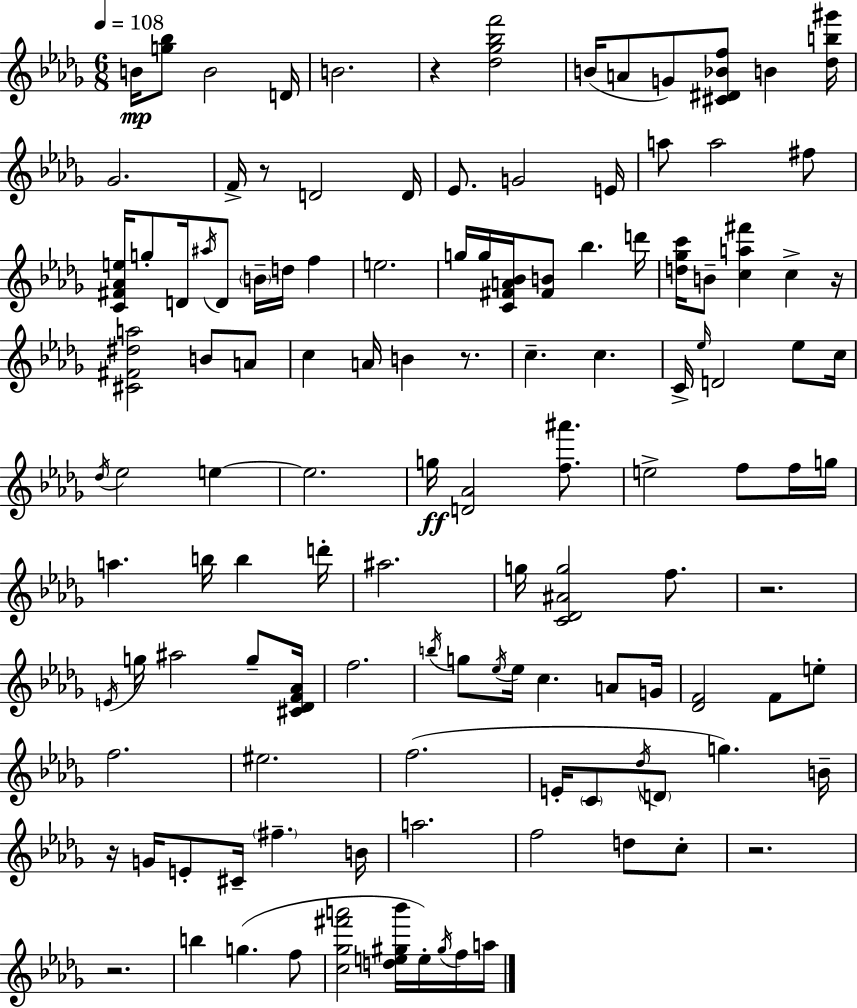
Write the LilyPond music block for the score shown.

{
  \clef treble
  \numericTimeSignature
  \time 6/8
  \key bes \minor
  \tempo 4 = 108
  b'16\mp <g'' bes''>8 b'2 d'16 | b'2. | r4 <des'' ges'' bes'' f'''>2 | b'16( a'8 g'8) <cis' dis' bes' f''>8 b'4 <des'' b'' gis'''>16 | \break ges'2. | f'16-> r8 d'2 d'16 | ees'8. g'2 e'16 | a''8 a''2 fis''8 | \break <c' fis' aes' e''>16 g''8-. d'16 \acciaccatura { ais''16 } d'8 \parenthesize b'16-- d''16 f''4 | e''2. | g''16 g''16 <c' fis' a' bes'>16 <fis' b'>8 bes''4. d'''16 | <d'' ges'' c'''>16 b'8-- <c'' a'' fis'''>4 c''4-> r16 | \break <cis' fis' dis'' a''>2 b'8 a'8 | c''4 a'16 b'4 r8. | c''4.-- c''4. | c'16-> \grace { ees''16 } d'2 ees''8 c''16 | \break \acciaccatura { des''16 } ees''2 e''4~ | e''2. | g''16\ff <d' aes'>2 <f'' ais'''>8. | e''2-> f''8 f''16 g''16 | \break a''4. b''16 b''4 d'''16-. | ais''2. | g''16 <c' des' ais' g''>2 f''8. | r2. | \break \acciaccatura { e'16 } g''16 ais''2 g''8-- <cis' des' f' aes'>16 | f''2. | \acciaccatura { b''16 } g''8 \acciaccatura { ees''16 } ees''16 c''4. a'8 g'16 | <des' f'>2 f'8 e''8-. | \break f''2. | eis''2. | f''2.( | e'16-. \parenthesize c'8 \acciaccatura { des''16 } \parenthesize d'8 g''4.) b'16-- | \break r16 g'16 e'8-. cis'16-- \parenthesize fis''4.-- b'16 | a''2. | f''2 d''8 c''8-. | r2. | \break r2. | b''4 g''4.( f''8 | <c'' ges'' fis''' a'''>2 <d'' e'' gis'' bes'''>16 e''16-.) \acciaccatura { gis''16 } f''16 a''16 | \bar "|."
}